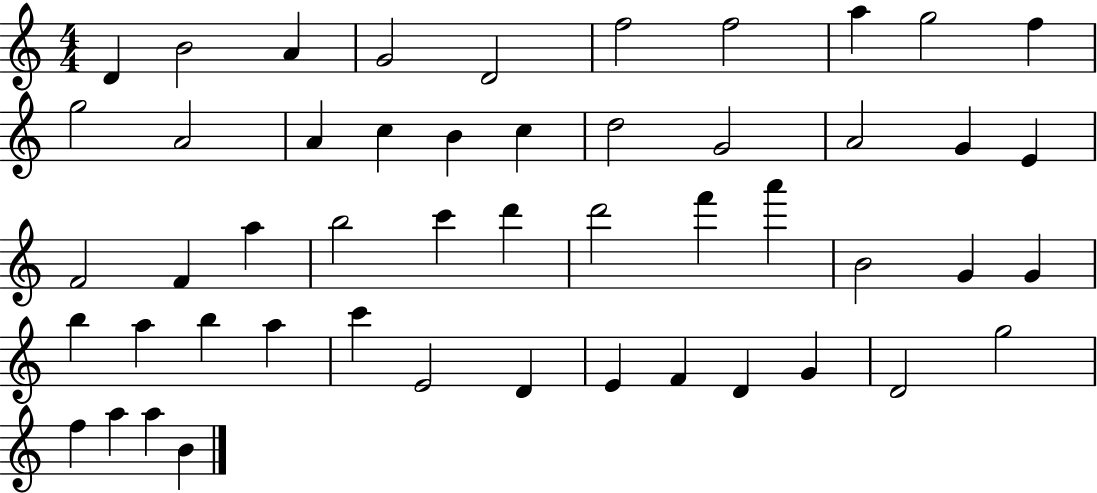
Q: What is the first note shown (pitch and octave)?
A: D4